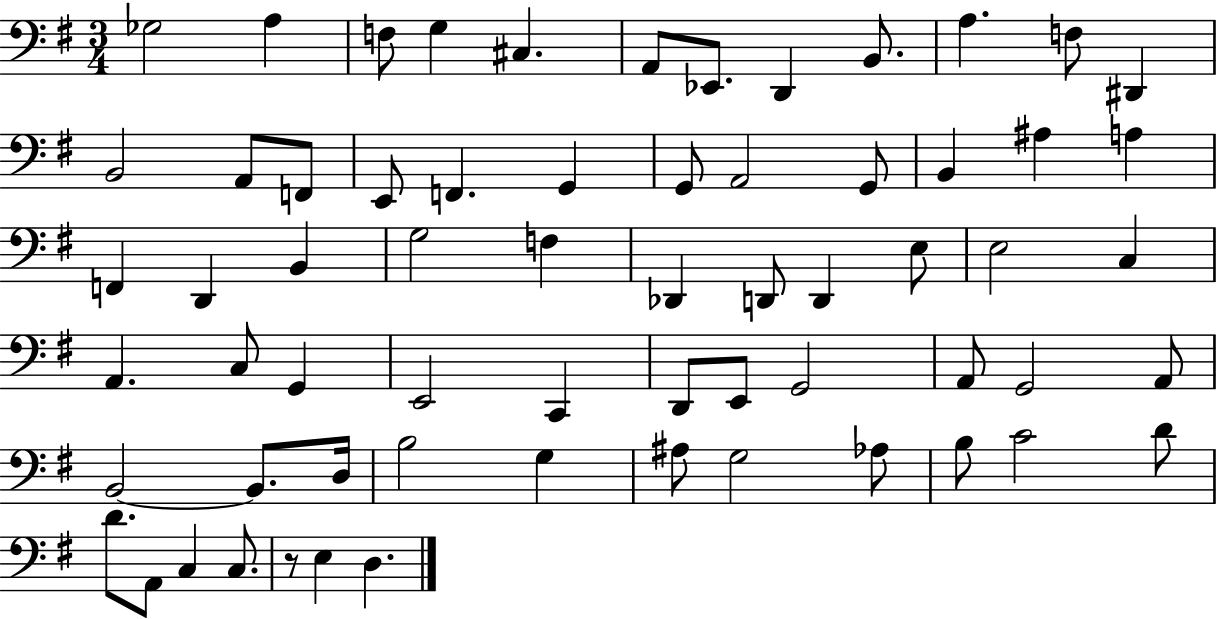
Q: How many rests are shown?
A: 1